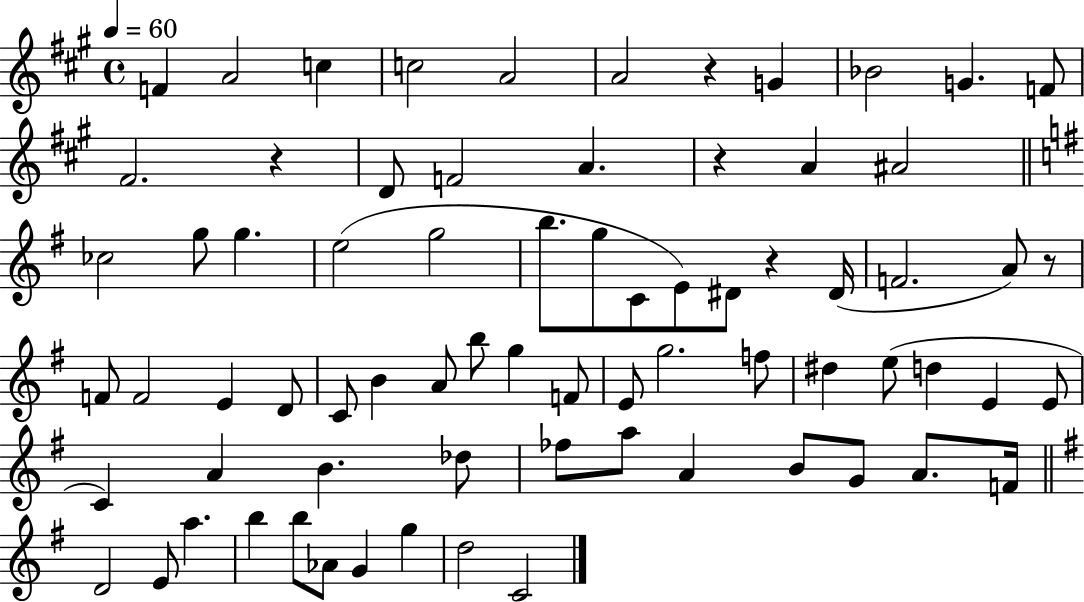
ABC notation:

X:1
T:
M:C
L:1/8
Q:1/4=60
K:A
=F2 A4 =c2 | =c4 A4 | A4 z2 =G2 | _B4 =G3 =F |
F6 z2 | D =F4 A3 | z2 A2 ^A4 ||
K:Em
_c4 g g3 | (e4 g4 | b3/2 g C E) ^D z2 (^D/2 | =F6 A) z |
=F =F4 E2 D | C B2 A b g2 =F | E g6 =f | ^d2 (e =d2 E2 E |
C2) A2 B3 _d | _f a A2 B G A3/2 =F/2 ||
K:Em
D4 E a3 | b2 b _A G2 g2 | d4 C4 |]